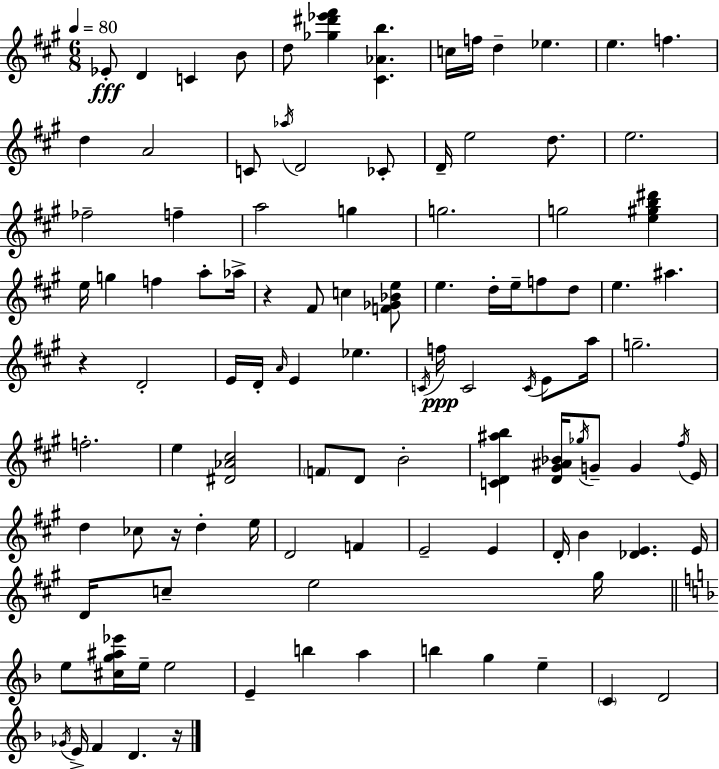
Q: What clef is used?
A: treble